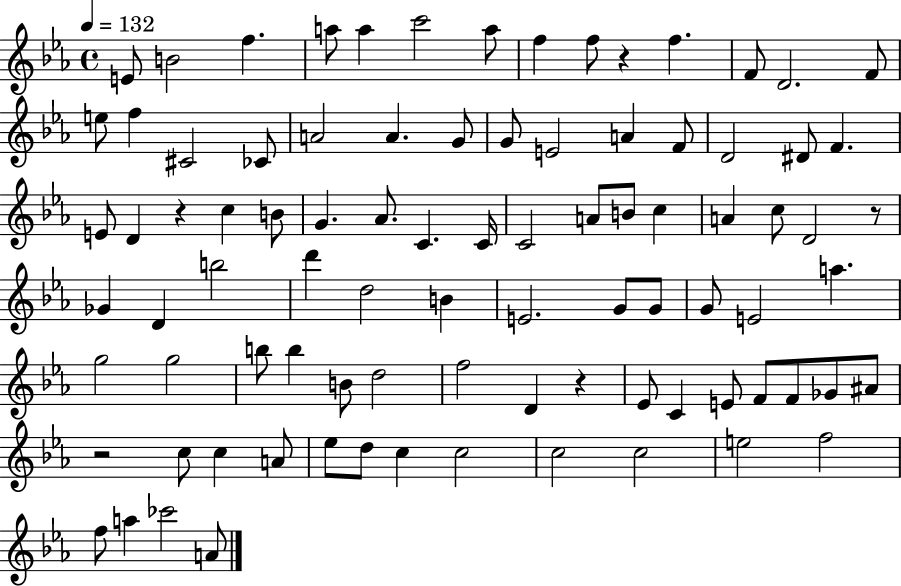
X:1
T:
M:C
L:1/8
Q:1/4=132
K:Eb
=E =B4 f3 | =a =a2 c'4 =a | f2 f z2 f3 | F D6 F |
=e f2 ^C4 _C | =A4 =A3 G | G =E4 =A2 F | D4 ^D F3 |
=E D2 z2 c2 =B | G3 A3/2 C3 C/2 | C4 =A =B c2 | =A2 c D4 z |
_G2 D2 =b4 | d'2 d4 =B2 | =E6 G G | G =E4 =a3 |
g4 g4 | =b =b2 =B d4 | f4 D2 z2 | E C2 =E F F _G ^A |
z4 c c2 =A | e d c2 c4 | c4 c4 | =e4 f4 |
f =a2 _c'4 =A |]